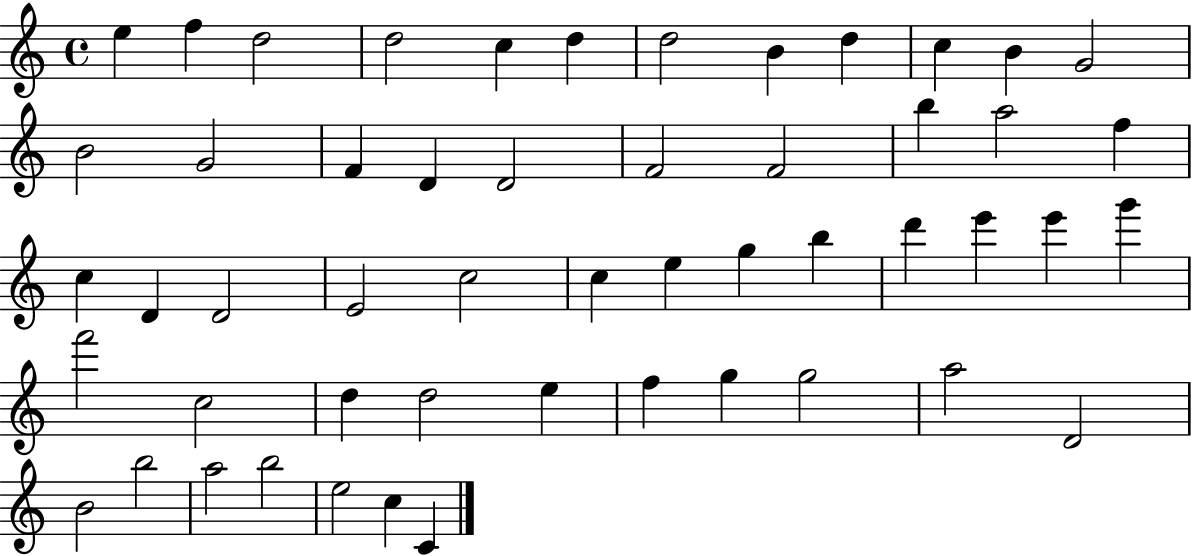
{
  \clef treble
  \time 4/4
  \defaultTimeSignature
  \key c \major
  e''4 f''4 d''2 | d''2 c''4 d''4 | d''2 b'4 d''4 | c''4 b'4 g'2 | \break b'2 g'2 | f'4 d'4 d'2 | f'2 f'2 | b''4 a''2 f''4 | \break c''4 d'4 d'2 | e'2 c''2 | c''4 e''4 g''4 b''4 | d'''4 e'''4 e'''4 g'''4 | \break f'''2 c''2 | d''4 d''2 e''4 | f''4 g''4 g''2 | a''2 d'2 | \break b'2 b''2 | a''2 b''2 | e''2 c''4 c'4 | \bar "|."
}